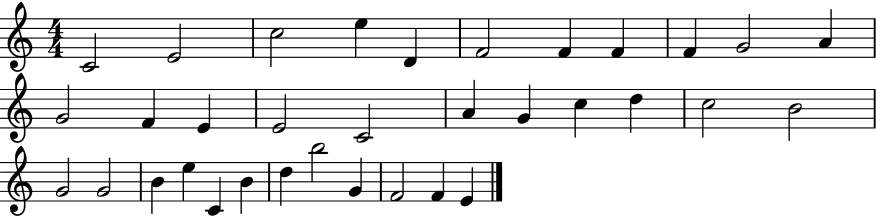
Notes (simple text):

C4/h E4/h C5/h E5/q D4/q F4/h F4/q F4/q F4/q G4/h A4/q G4/h F4/q E4/q E4/h C4/h A4/q G4/q C5/q D5/q C5/h B4/h G4/h G4/h B4/q E5/q C4/q B4/q D5/q B5/h G4/q F4/h F4/q E4/q